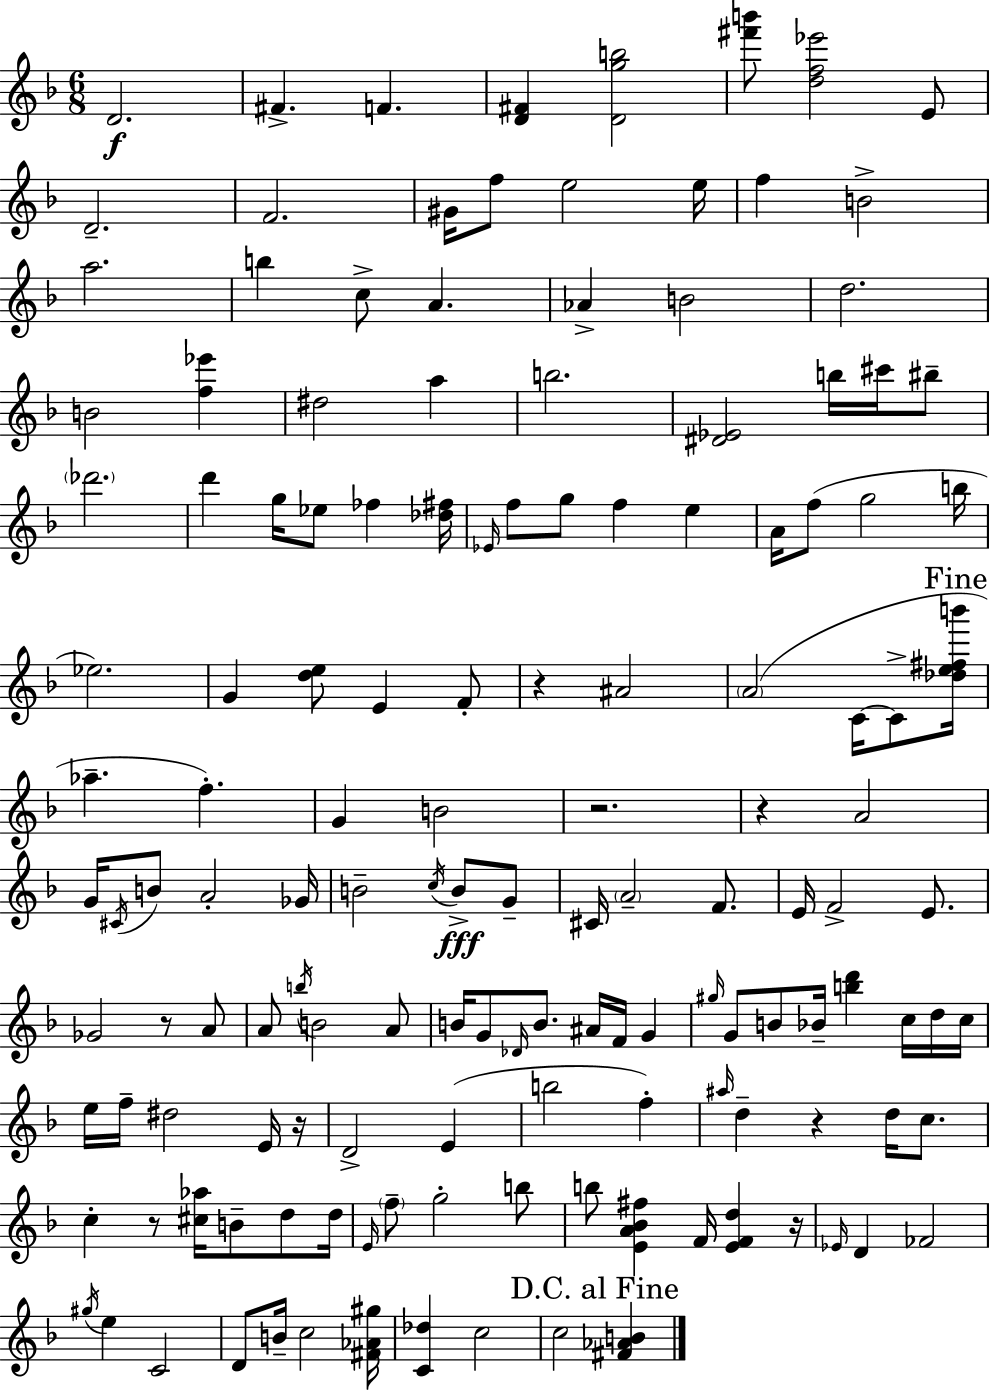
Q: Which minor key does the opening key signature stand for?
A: D minor